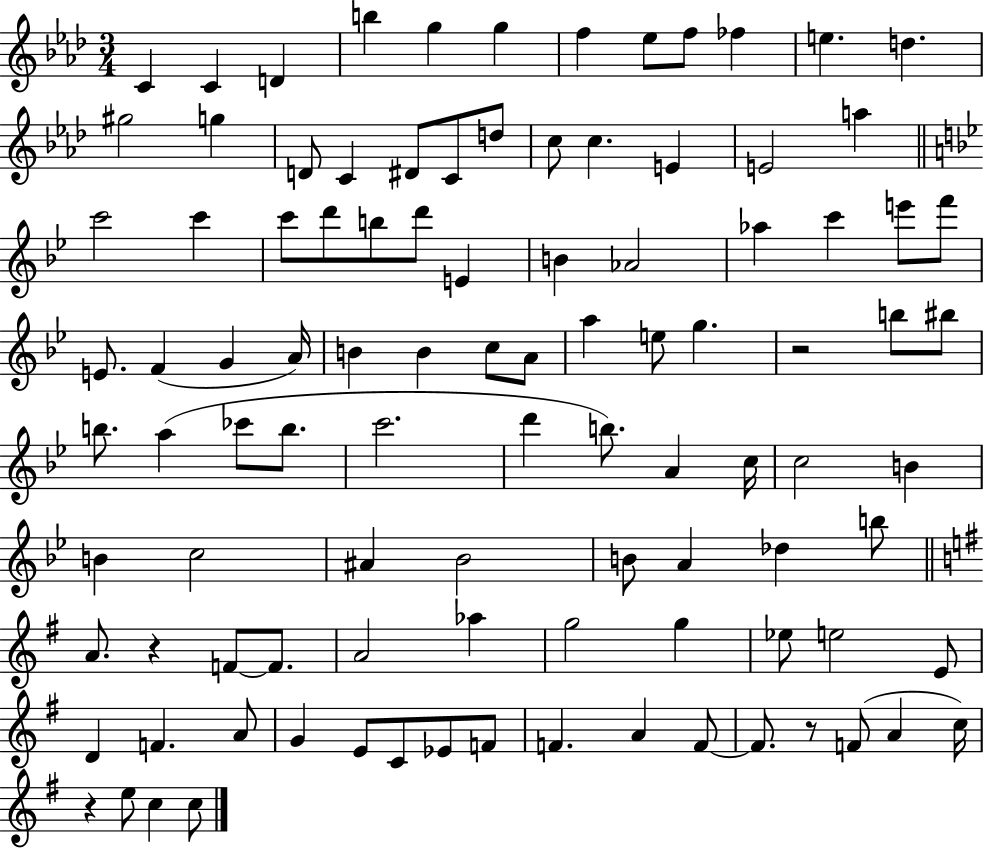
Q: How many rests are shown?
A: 4